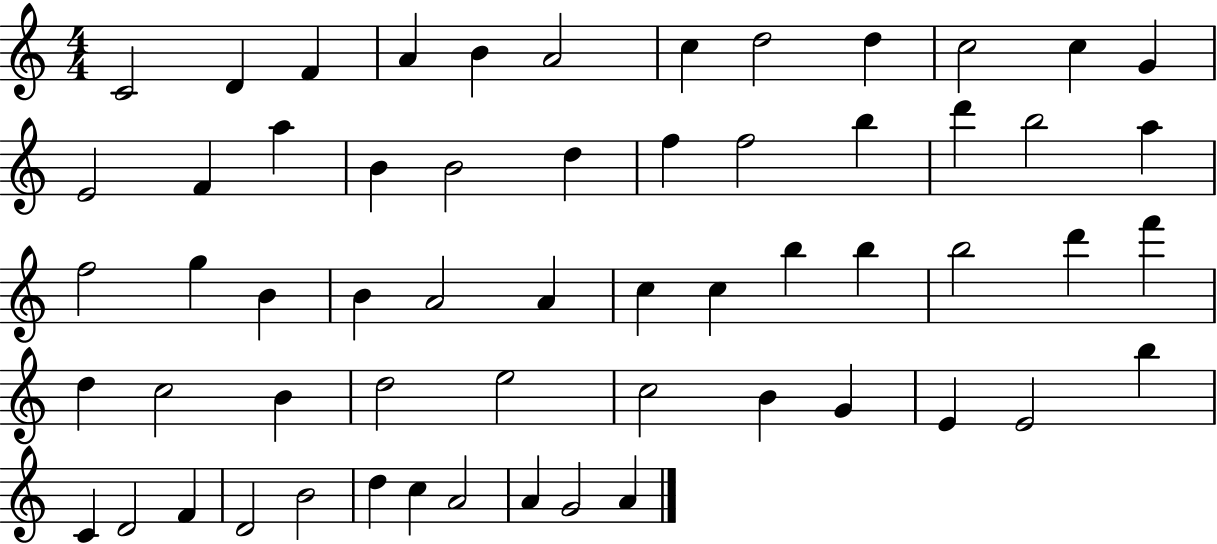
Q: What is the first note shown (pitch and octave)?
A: C4